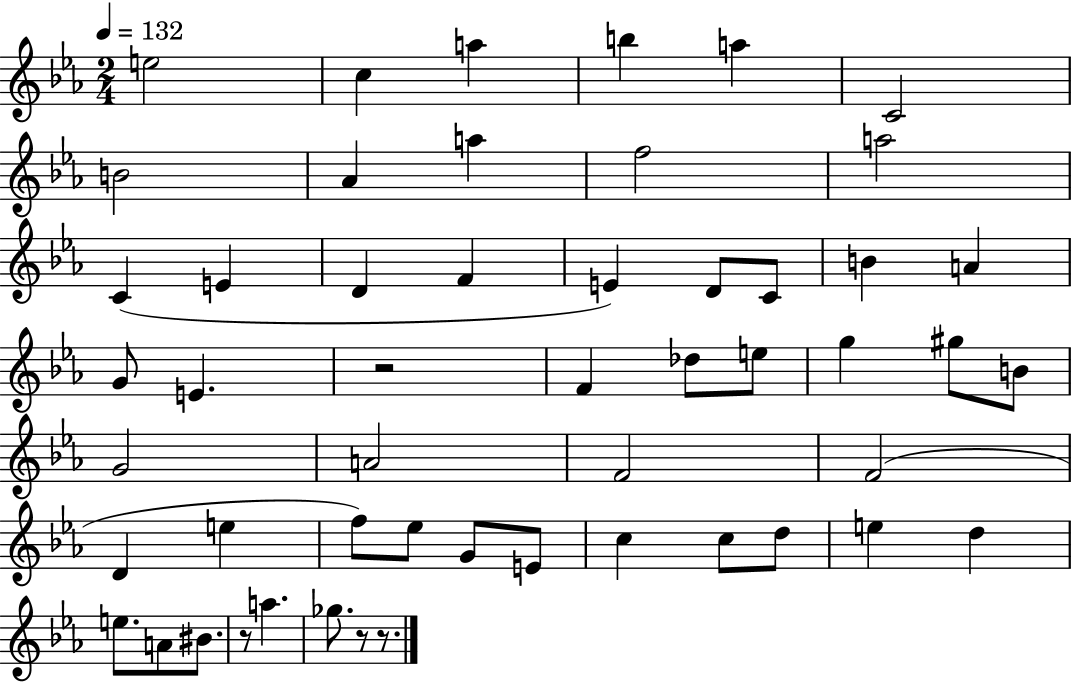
E5/h C5/q A5/q B5/q A5/q C4/h B4/h Ab4/q A5/q F5/h A5/h C4/q E4/q D4/q F4/q E4/q D4/e C4/e B4/q A4/q G4/e E4/q. R/h F4/q Db5/e E5/e G5/q G#5/e B4/e G4/h A4/h F4/h F4/h D4/q E5/q F5/e Eb5/e G4/e E4/e C5/q C5/e D5/e E5/q D5/q E5/e. A4/e B#4/e. R/e A5/q. Gb5/e. R/e R/e.